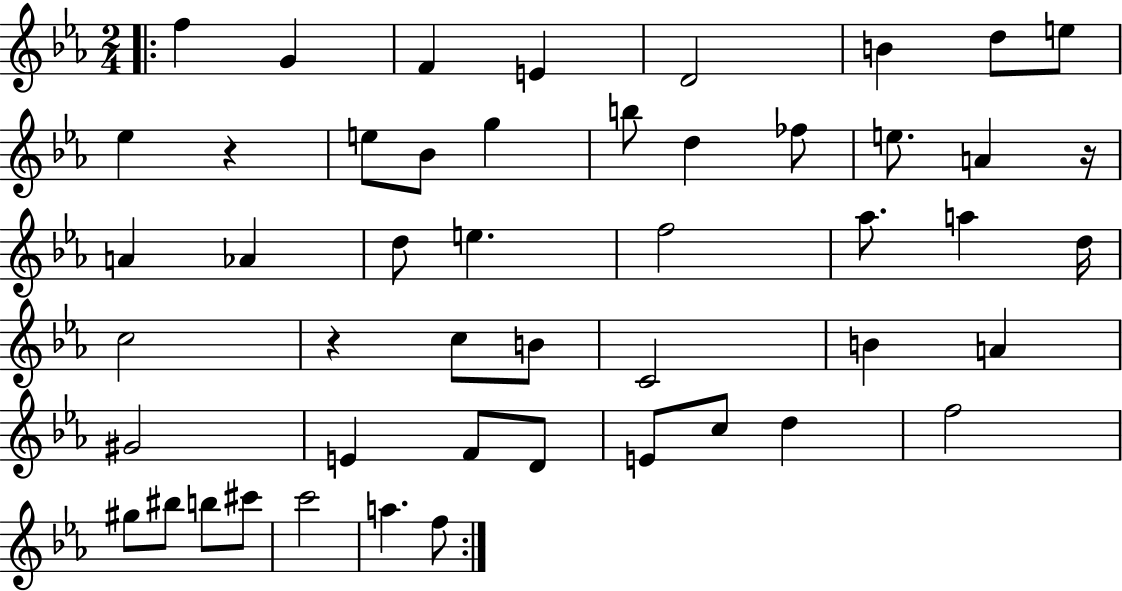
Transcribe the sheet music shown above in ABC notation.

X:1
T:
M:2/4
L:1/8
K:Eb
|: f2 G2 | F2 =E2 | D4 | =B2 d =e |
e2 z2 | =e B g2 | =b d2 _f | =e3/2 =A2 z/2 |
=A2 _A2 | d =e3 | f4 | a3/2 =a2 d/2 |
c4 | z2 c =B | C4 | =B2 =A2 |
^G4 | =E2 F D | =E c d2 | f4 |
^g ^b =b ^c' | c'4 | =a3 f :|